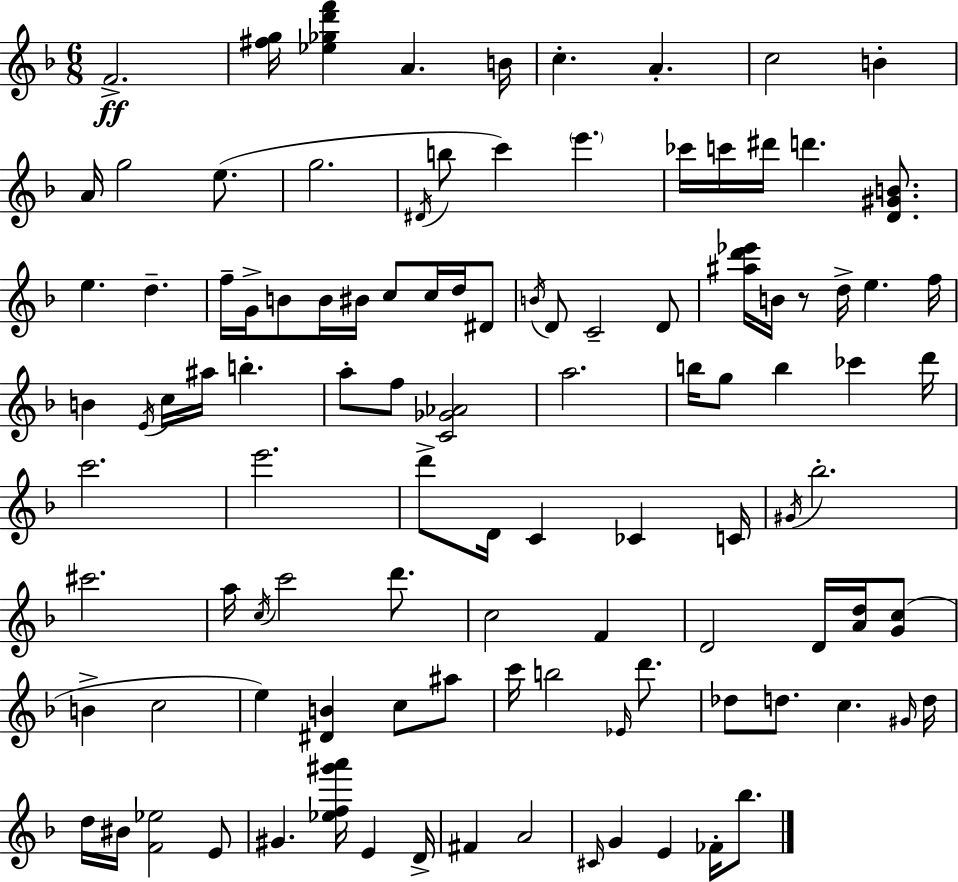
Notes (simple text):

F4/h. [F#5,G5]/s [Eb5,Gb5,D6,F6]/q A4/q. B4/s C5/q. A4/q. C5/h B4/q A4/s G5/h E5/e. G5/h. {D#4/s} B5/e C6/q E6/q. Cb6/s C6/s D#6/s D6/q. [D4,G#4,B4]/e. E5/q. D5/q. F5/s G4/s B4/e B4/s B#4/s C5/e C5/s D5/s D#4/e {B4/s} D4/e C4/h D4/e [A#5,D6,Eb6]/s B4/s R/e D5/s E5/q. F5/s B4/q {E4/s} C5/s A#5/s B5/q. A5/e F5/e [C4,Gb4,Ab4]/h A5/h. B5/s G5/e B5/q Cb6/q D6/s C6/h. E6/h. D6/e D4/s C4/q Cb4/q C4/s {G#4/s} Bb5/h. C#6/h. A5/s {C5/s} C6/h D6/e. C5/h F4/q D4/h D4/s [A4,D5]/s [G4,C5]/e B4/q C5/h E5/q [D#4,B4]/q C5/e A#5/e C6/s B5/h {Eb4/s} D6/e. Db5/e D5/e. C5/q. {G#4/s} D5/s D5/s B#4/s [F4,Eb5]/h E4/e G#4/q. [Eb5,F5,G#6,A6]/s E4/q D4/s F#4/q A4/h {C#4/s} G4/q E4/q Fb4/s Bb5/e.